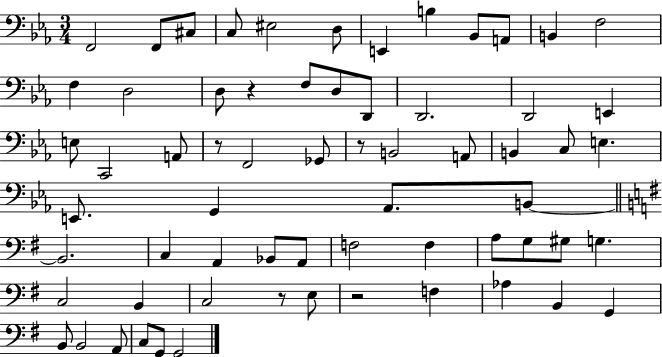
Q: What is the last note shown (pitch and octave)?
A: G2